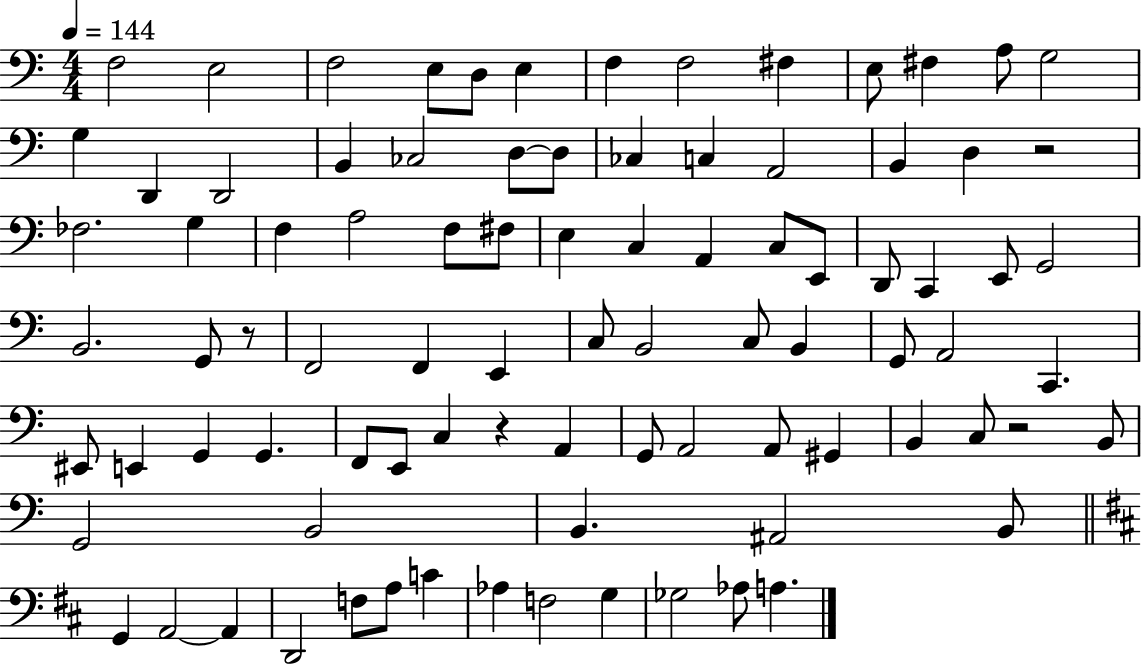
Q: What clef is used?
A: bass